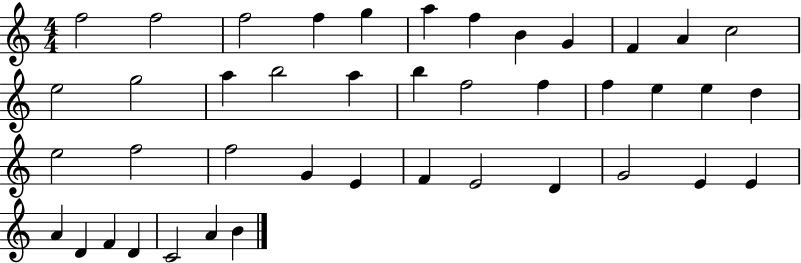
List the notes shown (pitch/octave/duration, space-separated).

F5/h F5/h F5/h F5/q G5/q A5/q F5/q B4/q G4/q F4/q A4/q C5/h E5/h G5/h A5/q B5/h A5/q B5/q F5/h F5/q F5/q E5/q E5/q D5/q E5/h F5/h F5/h G4/q E4/q F4/q E4/h D4/q G4/h E4/q E4/q A4/q D4/q F4/q D4/q C4/h A4/q B4/q